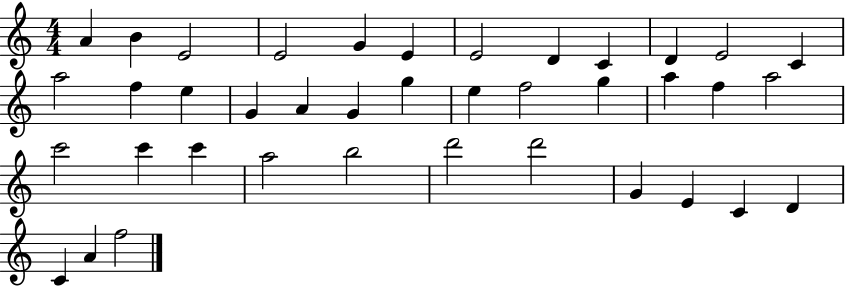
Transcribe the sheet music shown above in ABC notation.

X:1
T:
M:4/4
L:1/8
K:C
A2 B2 E4 | E4 G2 E2 | E4 D2 C2 | D2 E4 C2 |
a4 f2 e2 | G2 A2 G2 g2 | e2 f4 g2 | a2 f2 a4 |
c'4 c'2 c'2 | a4 b4 | d'4 d'4 | G2 E2 C2 D2 |
C2 A2 f4 |]